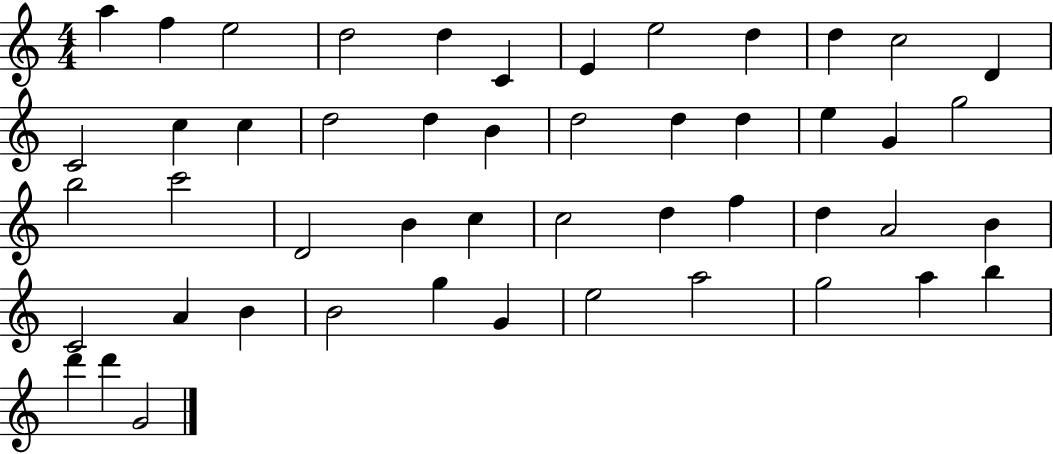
A5/q F5/q E5/h D5/h D5/q C4/q E4/q E5/h D5/q D5/q C5/h D4/q C4/h C5/q C5/q D5/h D5/q B4/q D5/h D5/q D5/q E5/q G4/q G5/h B5/h C6/h D4/h B4/q C5/q C5/h D5/q F5/q D5/q A4/h B4/q C4/h A4/q B4/q B4/h G5/q G4/q E5/h A5/h G5/h A5/q B5/q D6/q D6/q G4/h